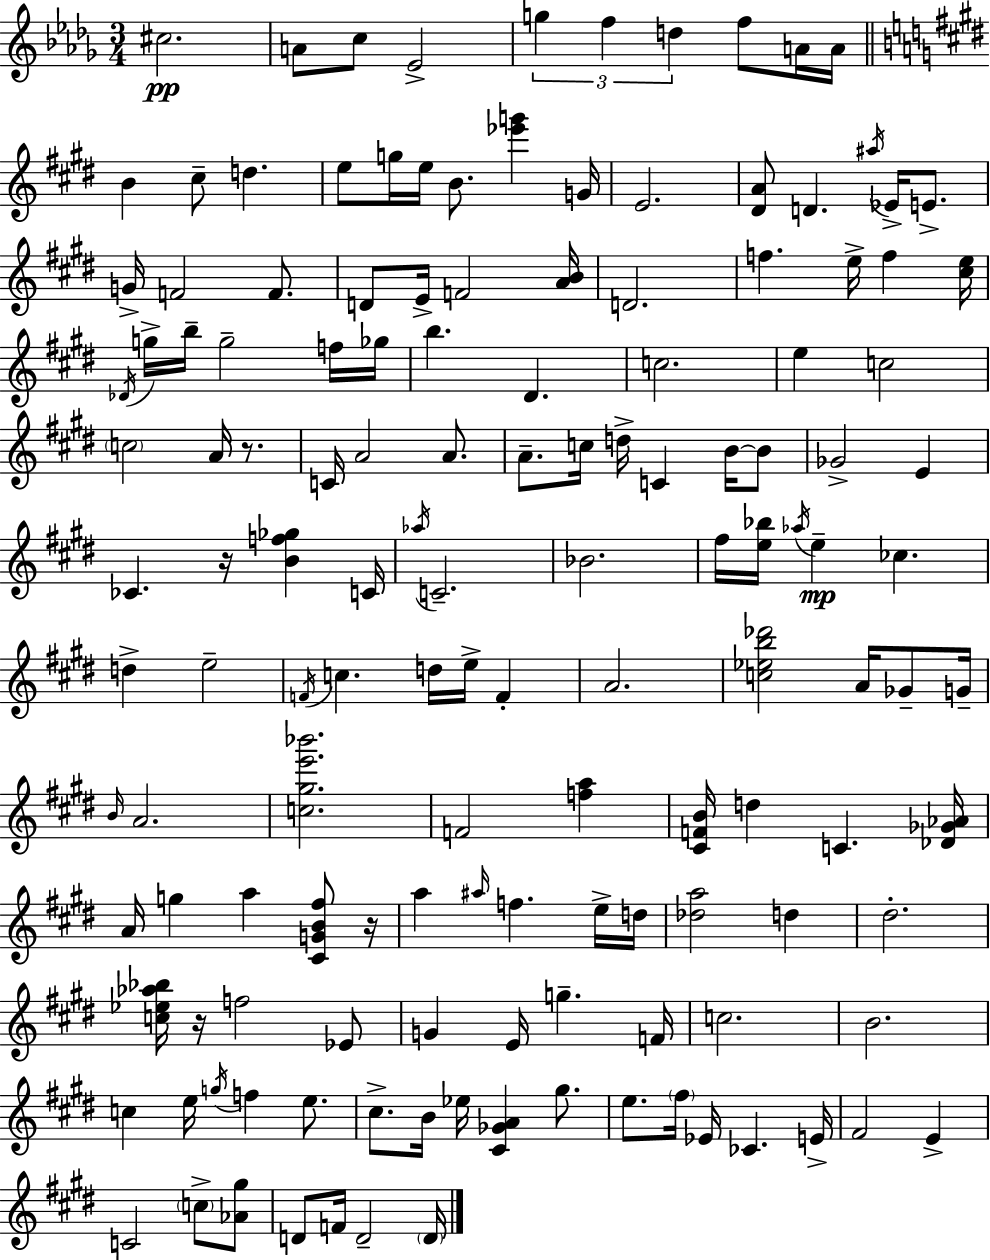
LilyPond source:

{
  \clef treble
  \numericTimeSignature
  \time 3/4
  \key bes \minor
  cis''2.\pp | a'8 c''8 ees'2-> | \tuplet 3/2 { g''4 f''4 d''4 } f''8 a'16 a'16 | \bar "||" \break \key e \major b'4 cis''8-- d''4. | e''8 g''16 e''16 b'8. <ees''' g'''>4 g'16 | e'2. | <dis' a'>8 d'4. \acciaccatura { ais''16 } ees'16-> e'8.-> | \break g'16-> f'2 f'8. | d'8 e'16-> f'2 <a' b'>16 | d'2. | f''4. e''16-> f''4 <cis'' e''>16 | \break \acciaccatura { des'16 } g''16-> b''16-- g''2-- f''16 ges''16 | b''4. dis'4. | c''2. | e''4 c''2 | \break \parenthesize c''2 a'16 r8. | c'16 a'2 a'8. | a'8.-- c''16 d''16-> c'4 b'16~ b'8 | ges'2-> e'4 | \break ces'4. r16 <b' f'' ges''>4 c'16 | \acciaccatura { aes''16 } c'2.-- | bes'2. | fis''16 <e'' bes''>16 \acciaccatura { aes''16 }\mp e''4-- ces''4. | \break d''4-> e''2-- | \acciaccatura { f'16 } c''4. d''16 e''16-> f'4-. | a'2. | <c'' ees'' b'' des'''>2 a'16 ges'8-- g'16-- | \break \grace { b'16 } a'2. | <c'' gis'' e''' bes'''>2. | f'2 <f'' a''>4 | <cis' f' b'>16 d''4 c'4. <des' ges' aes'>16 | \break a'16 g''4 a''4 <cis' g' b' fis''>8 r16 | a''4 \grace { ais''16 } f''4. e''16-> d''16 | <des'' a''>2 d''4 | dis''2.-. | \break <c'' ees'' aes'' bes''>16 r16 f''2 ees'8 | g'4 e'16 g''4.-- f'16 | c''2. | b'2. | \break c''4 e''16 \acciaccatura { g''16 } f''4 e''8. | cis''8.-> b'16 ees''16 <cis' ges' a'>4 gis''8. | e''8. \parenthesize fis''16 ees'16 ces'4. e'16-> | fis'2 e'4-> | \break c'2 \parenthesize c''8-> <aes' gis''>8 | d'8 f'16 d'2-- \parenthesize d'16 | \bar "|."
}